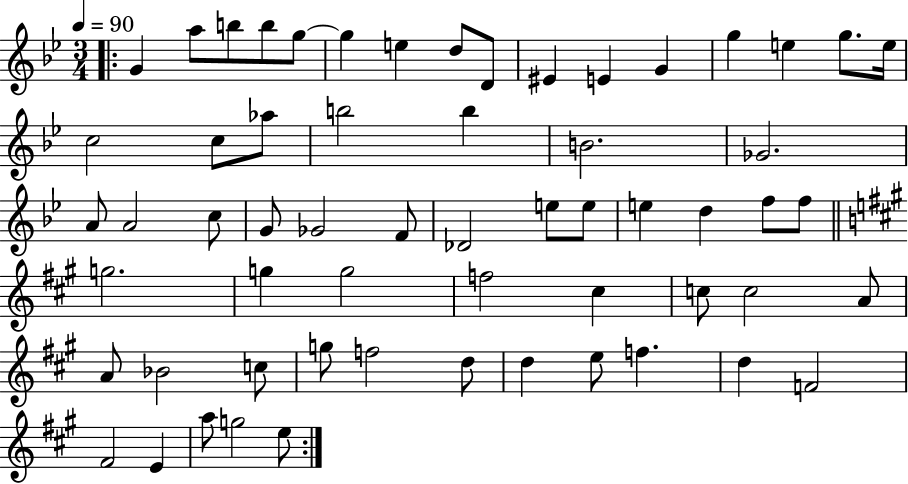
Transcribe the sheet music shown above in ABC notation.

X:1
T:
M:3/4
L:1/8
Q:1/4=90
K:Bb
|: G2 a =b =b g- | g2 =e2 d D | ^E2 =E2 G2 | g2 =e2 g3/2 =e/2 |
c4 c _a | =b4 =b2 | =B6 | _G6 |
A A4 c | G _G4 F | _D4 =e =e | =e2 d2 f f ||
K:A
=g6 | =g2 =g4 | =f4 c2 | =c =c4 A |
A _B4 =c | =g =f4 d | d2 e =f3 | d2 =F4 |
F4 E2 | a =g4 e :|